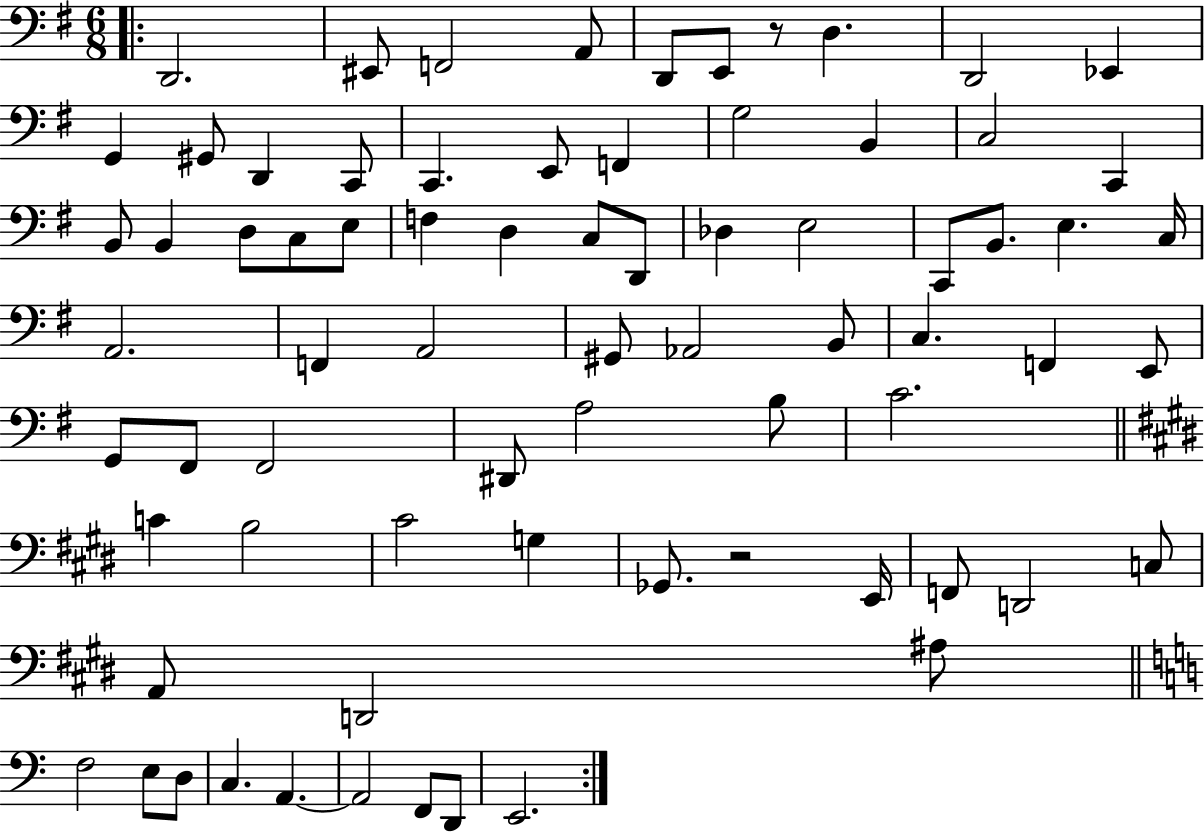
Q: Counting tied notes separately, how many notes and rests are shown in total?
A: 74